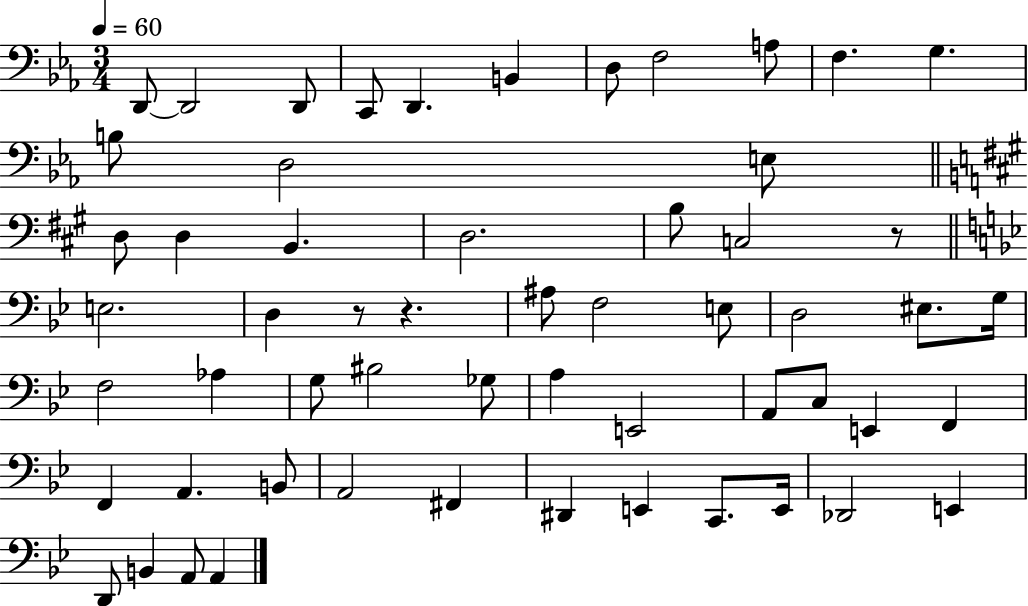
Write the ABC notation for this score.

X:1
T:
M:3/4
L:1/8
Q:1/4=60
K:Eb clef=bass
D,,- D,,4 D,, | C,, D,,3 =B,,2 | D, F,4 =A, | F,3 G,3 |
=B, D,4 =E, ||
K:A clef=bass
D, D,2 B,,3 | D,6 | B, =C,4 z ||
K:Bb clef=bass
=E,6 | D,2 z z3 | ^A, F,4 =E, | D,4 ^E,3/2 G,/2 |
F,4 _A,2 | G, ^B,4 _G, | A,2 =E,,4 | A,, C, =E,,2 F,,2 |
F,,2 A,,3 =B,, | A,,4 ^F,,2 | ^D,,2 =E,,2 C,,3/2 =E,,/2 | _D,,4 =E,,2 |
D,, =B,,2 A,, A,,2 |]